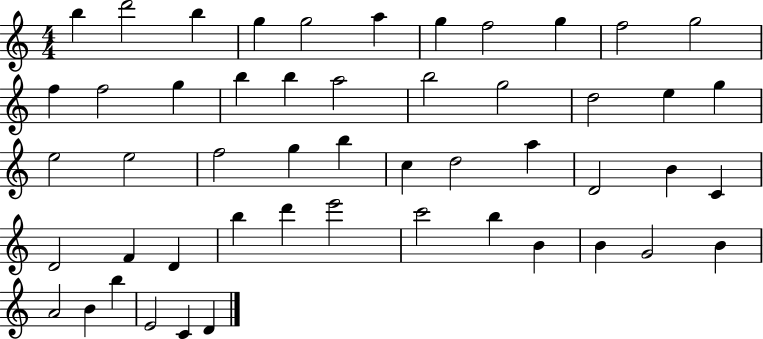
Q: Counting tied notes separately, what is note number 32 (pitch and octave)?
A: B4